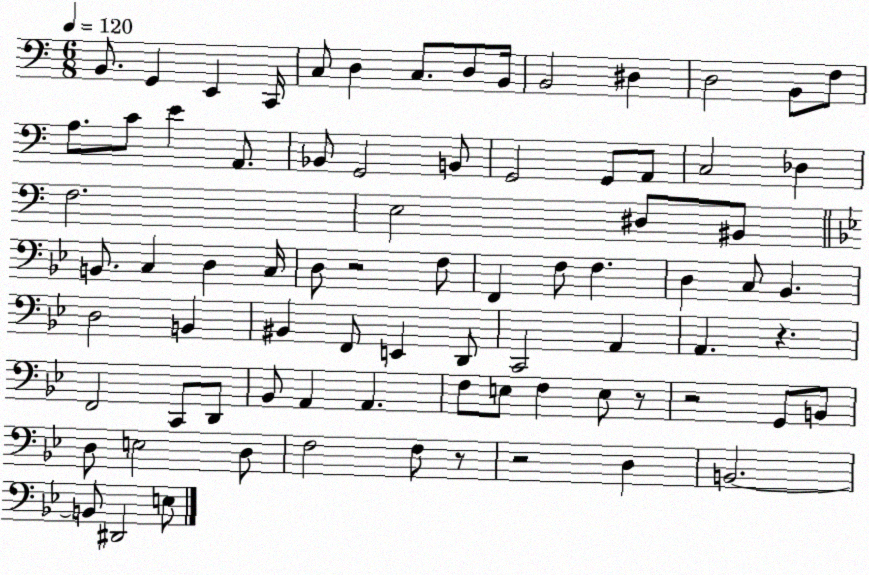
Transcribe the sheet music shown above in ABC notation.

X:1
T:
M:6/8
L:1/8
Q:1/4=120
K:C clef=bass
B,,3/2 G,,2 E,,2 C,,/2 | C, D,2 C,3/2 D, B,,/2 | B,,4 ^D,2 | D,4 B,, F, |
A,3/2 C E2 A,,3/2 | _B,, G,,4 =B,, | G,,4 G,, A,, | C,4 _D,2 |
F,6 | E,4 ^D, ^B,, ||
K:Gm clef=bass
=B,,3/2 C,2 D,2 C,/2 | D, z4 F, | F,,2 F, F,3 | D,2 C, B,,3 |
D,4 =B,,2 | ^B,,2 F,, =E,,2 D,, | C,,4 A,,2 | A,,3 z3 |
F,,4 C,, D,, | B,, A,,2 A,,3 | F, =E, F,2 =E, z | z4 G,, =B,, |
D, =E,4 D, | F,4 F, z | z4 D,2 | =B,,6- |
=B,, ^D,,4 =E, |]